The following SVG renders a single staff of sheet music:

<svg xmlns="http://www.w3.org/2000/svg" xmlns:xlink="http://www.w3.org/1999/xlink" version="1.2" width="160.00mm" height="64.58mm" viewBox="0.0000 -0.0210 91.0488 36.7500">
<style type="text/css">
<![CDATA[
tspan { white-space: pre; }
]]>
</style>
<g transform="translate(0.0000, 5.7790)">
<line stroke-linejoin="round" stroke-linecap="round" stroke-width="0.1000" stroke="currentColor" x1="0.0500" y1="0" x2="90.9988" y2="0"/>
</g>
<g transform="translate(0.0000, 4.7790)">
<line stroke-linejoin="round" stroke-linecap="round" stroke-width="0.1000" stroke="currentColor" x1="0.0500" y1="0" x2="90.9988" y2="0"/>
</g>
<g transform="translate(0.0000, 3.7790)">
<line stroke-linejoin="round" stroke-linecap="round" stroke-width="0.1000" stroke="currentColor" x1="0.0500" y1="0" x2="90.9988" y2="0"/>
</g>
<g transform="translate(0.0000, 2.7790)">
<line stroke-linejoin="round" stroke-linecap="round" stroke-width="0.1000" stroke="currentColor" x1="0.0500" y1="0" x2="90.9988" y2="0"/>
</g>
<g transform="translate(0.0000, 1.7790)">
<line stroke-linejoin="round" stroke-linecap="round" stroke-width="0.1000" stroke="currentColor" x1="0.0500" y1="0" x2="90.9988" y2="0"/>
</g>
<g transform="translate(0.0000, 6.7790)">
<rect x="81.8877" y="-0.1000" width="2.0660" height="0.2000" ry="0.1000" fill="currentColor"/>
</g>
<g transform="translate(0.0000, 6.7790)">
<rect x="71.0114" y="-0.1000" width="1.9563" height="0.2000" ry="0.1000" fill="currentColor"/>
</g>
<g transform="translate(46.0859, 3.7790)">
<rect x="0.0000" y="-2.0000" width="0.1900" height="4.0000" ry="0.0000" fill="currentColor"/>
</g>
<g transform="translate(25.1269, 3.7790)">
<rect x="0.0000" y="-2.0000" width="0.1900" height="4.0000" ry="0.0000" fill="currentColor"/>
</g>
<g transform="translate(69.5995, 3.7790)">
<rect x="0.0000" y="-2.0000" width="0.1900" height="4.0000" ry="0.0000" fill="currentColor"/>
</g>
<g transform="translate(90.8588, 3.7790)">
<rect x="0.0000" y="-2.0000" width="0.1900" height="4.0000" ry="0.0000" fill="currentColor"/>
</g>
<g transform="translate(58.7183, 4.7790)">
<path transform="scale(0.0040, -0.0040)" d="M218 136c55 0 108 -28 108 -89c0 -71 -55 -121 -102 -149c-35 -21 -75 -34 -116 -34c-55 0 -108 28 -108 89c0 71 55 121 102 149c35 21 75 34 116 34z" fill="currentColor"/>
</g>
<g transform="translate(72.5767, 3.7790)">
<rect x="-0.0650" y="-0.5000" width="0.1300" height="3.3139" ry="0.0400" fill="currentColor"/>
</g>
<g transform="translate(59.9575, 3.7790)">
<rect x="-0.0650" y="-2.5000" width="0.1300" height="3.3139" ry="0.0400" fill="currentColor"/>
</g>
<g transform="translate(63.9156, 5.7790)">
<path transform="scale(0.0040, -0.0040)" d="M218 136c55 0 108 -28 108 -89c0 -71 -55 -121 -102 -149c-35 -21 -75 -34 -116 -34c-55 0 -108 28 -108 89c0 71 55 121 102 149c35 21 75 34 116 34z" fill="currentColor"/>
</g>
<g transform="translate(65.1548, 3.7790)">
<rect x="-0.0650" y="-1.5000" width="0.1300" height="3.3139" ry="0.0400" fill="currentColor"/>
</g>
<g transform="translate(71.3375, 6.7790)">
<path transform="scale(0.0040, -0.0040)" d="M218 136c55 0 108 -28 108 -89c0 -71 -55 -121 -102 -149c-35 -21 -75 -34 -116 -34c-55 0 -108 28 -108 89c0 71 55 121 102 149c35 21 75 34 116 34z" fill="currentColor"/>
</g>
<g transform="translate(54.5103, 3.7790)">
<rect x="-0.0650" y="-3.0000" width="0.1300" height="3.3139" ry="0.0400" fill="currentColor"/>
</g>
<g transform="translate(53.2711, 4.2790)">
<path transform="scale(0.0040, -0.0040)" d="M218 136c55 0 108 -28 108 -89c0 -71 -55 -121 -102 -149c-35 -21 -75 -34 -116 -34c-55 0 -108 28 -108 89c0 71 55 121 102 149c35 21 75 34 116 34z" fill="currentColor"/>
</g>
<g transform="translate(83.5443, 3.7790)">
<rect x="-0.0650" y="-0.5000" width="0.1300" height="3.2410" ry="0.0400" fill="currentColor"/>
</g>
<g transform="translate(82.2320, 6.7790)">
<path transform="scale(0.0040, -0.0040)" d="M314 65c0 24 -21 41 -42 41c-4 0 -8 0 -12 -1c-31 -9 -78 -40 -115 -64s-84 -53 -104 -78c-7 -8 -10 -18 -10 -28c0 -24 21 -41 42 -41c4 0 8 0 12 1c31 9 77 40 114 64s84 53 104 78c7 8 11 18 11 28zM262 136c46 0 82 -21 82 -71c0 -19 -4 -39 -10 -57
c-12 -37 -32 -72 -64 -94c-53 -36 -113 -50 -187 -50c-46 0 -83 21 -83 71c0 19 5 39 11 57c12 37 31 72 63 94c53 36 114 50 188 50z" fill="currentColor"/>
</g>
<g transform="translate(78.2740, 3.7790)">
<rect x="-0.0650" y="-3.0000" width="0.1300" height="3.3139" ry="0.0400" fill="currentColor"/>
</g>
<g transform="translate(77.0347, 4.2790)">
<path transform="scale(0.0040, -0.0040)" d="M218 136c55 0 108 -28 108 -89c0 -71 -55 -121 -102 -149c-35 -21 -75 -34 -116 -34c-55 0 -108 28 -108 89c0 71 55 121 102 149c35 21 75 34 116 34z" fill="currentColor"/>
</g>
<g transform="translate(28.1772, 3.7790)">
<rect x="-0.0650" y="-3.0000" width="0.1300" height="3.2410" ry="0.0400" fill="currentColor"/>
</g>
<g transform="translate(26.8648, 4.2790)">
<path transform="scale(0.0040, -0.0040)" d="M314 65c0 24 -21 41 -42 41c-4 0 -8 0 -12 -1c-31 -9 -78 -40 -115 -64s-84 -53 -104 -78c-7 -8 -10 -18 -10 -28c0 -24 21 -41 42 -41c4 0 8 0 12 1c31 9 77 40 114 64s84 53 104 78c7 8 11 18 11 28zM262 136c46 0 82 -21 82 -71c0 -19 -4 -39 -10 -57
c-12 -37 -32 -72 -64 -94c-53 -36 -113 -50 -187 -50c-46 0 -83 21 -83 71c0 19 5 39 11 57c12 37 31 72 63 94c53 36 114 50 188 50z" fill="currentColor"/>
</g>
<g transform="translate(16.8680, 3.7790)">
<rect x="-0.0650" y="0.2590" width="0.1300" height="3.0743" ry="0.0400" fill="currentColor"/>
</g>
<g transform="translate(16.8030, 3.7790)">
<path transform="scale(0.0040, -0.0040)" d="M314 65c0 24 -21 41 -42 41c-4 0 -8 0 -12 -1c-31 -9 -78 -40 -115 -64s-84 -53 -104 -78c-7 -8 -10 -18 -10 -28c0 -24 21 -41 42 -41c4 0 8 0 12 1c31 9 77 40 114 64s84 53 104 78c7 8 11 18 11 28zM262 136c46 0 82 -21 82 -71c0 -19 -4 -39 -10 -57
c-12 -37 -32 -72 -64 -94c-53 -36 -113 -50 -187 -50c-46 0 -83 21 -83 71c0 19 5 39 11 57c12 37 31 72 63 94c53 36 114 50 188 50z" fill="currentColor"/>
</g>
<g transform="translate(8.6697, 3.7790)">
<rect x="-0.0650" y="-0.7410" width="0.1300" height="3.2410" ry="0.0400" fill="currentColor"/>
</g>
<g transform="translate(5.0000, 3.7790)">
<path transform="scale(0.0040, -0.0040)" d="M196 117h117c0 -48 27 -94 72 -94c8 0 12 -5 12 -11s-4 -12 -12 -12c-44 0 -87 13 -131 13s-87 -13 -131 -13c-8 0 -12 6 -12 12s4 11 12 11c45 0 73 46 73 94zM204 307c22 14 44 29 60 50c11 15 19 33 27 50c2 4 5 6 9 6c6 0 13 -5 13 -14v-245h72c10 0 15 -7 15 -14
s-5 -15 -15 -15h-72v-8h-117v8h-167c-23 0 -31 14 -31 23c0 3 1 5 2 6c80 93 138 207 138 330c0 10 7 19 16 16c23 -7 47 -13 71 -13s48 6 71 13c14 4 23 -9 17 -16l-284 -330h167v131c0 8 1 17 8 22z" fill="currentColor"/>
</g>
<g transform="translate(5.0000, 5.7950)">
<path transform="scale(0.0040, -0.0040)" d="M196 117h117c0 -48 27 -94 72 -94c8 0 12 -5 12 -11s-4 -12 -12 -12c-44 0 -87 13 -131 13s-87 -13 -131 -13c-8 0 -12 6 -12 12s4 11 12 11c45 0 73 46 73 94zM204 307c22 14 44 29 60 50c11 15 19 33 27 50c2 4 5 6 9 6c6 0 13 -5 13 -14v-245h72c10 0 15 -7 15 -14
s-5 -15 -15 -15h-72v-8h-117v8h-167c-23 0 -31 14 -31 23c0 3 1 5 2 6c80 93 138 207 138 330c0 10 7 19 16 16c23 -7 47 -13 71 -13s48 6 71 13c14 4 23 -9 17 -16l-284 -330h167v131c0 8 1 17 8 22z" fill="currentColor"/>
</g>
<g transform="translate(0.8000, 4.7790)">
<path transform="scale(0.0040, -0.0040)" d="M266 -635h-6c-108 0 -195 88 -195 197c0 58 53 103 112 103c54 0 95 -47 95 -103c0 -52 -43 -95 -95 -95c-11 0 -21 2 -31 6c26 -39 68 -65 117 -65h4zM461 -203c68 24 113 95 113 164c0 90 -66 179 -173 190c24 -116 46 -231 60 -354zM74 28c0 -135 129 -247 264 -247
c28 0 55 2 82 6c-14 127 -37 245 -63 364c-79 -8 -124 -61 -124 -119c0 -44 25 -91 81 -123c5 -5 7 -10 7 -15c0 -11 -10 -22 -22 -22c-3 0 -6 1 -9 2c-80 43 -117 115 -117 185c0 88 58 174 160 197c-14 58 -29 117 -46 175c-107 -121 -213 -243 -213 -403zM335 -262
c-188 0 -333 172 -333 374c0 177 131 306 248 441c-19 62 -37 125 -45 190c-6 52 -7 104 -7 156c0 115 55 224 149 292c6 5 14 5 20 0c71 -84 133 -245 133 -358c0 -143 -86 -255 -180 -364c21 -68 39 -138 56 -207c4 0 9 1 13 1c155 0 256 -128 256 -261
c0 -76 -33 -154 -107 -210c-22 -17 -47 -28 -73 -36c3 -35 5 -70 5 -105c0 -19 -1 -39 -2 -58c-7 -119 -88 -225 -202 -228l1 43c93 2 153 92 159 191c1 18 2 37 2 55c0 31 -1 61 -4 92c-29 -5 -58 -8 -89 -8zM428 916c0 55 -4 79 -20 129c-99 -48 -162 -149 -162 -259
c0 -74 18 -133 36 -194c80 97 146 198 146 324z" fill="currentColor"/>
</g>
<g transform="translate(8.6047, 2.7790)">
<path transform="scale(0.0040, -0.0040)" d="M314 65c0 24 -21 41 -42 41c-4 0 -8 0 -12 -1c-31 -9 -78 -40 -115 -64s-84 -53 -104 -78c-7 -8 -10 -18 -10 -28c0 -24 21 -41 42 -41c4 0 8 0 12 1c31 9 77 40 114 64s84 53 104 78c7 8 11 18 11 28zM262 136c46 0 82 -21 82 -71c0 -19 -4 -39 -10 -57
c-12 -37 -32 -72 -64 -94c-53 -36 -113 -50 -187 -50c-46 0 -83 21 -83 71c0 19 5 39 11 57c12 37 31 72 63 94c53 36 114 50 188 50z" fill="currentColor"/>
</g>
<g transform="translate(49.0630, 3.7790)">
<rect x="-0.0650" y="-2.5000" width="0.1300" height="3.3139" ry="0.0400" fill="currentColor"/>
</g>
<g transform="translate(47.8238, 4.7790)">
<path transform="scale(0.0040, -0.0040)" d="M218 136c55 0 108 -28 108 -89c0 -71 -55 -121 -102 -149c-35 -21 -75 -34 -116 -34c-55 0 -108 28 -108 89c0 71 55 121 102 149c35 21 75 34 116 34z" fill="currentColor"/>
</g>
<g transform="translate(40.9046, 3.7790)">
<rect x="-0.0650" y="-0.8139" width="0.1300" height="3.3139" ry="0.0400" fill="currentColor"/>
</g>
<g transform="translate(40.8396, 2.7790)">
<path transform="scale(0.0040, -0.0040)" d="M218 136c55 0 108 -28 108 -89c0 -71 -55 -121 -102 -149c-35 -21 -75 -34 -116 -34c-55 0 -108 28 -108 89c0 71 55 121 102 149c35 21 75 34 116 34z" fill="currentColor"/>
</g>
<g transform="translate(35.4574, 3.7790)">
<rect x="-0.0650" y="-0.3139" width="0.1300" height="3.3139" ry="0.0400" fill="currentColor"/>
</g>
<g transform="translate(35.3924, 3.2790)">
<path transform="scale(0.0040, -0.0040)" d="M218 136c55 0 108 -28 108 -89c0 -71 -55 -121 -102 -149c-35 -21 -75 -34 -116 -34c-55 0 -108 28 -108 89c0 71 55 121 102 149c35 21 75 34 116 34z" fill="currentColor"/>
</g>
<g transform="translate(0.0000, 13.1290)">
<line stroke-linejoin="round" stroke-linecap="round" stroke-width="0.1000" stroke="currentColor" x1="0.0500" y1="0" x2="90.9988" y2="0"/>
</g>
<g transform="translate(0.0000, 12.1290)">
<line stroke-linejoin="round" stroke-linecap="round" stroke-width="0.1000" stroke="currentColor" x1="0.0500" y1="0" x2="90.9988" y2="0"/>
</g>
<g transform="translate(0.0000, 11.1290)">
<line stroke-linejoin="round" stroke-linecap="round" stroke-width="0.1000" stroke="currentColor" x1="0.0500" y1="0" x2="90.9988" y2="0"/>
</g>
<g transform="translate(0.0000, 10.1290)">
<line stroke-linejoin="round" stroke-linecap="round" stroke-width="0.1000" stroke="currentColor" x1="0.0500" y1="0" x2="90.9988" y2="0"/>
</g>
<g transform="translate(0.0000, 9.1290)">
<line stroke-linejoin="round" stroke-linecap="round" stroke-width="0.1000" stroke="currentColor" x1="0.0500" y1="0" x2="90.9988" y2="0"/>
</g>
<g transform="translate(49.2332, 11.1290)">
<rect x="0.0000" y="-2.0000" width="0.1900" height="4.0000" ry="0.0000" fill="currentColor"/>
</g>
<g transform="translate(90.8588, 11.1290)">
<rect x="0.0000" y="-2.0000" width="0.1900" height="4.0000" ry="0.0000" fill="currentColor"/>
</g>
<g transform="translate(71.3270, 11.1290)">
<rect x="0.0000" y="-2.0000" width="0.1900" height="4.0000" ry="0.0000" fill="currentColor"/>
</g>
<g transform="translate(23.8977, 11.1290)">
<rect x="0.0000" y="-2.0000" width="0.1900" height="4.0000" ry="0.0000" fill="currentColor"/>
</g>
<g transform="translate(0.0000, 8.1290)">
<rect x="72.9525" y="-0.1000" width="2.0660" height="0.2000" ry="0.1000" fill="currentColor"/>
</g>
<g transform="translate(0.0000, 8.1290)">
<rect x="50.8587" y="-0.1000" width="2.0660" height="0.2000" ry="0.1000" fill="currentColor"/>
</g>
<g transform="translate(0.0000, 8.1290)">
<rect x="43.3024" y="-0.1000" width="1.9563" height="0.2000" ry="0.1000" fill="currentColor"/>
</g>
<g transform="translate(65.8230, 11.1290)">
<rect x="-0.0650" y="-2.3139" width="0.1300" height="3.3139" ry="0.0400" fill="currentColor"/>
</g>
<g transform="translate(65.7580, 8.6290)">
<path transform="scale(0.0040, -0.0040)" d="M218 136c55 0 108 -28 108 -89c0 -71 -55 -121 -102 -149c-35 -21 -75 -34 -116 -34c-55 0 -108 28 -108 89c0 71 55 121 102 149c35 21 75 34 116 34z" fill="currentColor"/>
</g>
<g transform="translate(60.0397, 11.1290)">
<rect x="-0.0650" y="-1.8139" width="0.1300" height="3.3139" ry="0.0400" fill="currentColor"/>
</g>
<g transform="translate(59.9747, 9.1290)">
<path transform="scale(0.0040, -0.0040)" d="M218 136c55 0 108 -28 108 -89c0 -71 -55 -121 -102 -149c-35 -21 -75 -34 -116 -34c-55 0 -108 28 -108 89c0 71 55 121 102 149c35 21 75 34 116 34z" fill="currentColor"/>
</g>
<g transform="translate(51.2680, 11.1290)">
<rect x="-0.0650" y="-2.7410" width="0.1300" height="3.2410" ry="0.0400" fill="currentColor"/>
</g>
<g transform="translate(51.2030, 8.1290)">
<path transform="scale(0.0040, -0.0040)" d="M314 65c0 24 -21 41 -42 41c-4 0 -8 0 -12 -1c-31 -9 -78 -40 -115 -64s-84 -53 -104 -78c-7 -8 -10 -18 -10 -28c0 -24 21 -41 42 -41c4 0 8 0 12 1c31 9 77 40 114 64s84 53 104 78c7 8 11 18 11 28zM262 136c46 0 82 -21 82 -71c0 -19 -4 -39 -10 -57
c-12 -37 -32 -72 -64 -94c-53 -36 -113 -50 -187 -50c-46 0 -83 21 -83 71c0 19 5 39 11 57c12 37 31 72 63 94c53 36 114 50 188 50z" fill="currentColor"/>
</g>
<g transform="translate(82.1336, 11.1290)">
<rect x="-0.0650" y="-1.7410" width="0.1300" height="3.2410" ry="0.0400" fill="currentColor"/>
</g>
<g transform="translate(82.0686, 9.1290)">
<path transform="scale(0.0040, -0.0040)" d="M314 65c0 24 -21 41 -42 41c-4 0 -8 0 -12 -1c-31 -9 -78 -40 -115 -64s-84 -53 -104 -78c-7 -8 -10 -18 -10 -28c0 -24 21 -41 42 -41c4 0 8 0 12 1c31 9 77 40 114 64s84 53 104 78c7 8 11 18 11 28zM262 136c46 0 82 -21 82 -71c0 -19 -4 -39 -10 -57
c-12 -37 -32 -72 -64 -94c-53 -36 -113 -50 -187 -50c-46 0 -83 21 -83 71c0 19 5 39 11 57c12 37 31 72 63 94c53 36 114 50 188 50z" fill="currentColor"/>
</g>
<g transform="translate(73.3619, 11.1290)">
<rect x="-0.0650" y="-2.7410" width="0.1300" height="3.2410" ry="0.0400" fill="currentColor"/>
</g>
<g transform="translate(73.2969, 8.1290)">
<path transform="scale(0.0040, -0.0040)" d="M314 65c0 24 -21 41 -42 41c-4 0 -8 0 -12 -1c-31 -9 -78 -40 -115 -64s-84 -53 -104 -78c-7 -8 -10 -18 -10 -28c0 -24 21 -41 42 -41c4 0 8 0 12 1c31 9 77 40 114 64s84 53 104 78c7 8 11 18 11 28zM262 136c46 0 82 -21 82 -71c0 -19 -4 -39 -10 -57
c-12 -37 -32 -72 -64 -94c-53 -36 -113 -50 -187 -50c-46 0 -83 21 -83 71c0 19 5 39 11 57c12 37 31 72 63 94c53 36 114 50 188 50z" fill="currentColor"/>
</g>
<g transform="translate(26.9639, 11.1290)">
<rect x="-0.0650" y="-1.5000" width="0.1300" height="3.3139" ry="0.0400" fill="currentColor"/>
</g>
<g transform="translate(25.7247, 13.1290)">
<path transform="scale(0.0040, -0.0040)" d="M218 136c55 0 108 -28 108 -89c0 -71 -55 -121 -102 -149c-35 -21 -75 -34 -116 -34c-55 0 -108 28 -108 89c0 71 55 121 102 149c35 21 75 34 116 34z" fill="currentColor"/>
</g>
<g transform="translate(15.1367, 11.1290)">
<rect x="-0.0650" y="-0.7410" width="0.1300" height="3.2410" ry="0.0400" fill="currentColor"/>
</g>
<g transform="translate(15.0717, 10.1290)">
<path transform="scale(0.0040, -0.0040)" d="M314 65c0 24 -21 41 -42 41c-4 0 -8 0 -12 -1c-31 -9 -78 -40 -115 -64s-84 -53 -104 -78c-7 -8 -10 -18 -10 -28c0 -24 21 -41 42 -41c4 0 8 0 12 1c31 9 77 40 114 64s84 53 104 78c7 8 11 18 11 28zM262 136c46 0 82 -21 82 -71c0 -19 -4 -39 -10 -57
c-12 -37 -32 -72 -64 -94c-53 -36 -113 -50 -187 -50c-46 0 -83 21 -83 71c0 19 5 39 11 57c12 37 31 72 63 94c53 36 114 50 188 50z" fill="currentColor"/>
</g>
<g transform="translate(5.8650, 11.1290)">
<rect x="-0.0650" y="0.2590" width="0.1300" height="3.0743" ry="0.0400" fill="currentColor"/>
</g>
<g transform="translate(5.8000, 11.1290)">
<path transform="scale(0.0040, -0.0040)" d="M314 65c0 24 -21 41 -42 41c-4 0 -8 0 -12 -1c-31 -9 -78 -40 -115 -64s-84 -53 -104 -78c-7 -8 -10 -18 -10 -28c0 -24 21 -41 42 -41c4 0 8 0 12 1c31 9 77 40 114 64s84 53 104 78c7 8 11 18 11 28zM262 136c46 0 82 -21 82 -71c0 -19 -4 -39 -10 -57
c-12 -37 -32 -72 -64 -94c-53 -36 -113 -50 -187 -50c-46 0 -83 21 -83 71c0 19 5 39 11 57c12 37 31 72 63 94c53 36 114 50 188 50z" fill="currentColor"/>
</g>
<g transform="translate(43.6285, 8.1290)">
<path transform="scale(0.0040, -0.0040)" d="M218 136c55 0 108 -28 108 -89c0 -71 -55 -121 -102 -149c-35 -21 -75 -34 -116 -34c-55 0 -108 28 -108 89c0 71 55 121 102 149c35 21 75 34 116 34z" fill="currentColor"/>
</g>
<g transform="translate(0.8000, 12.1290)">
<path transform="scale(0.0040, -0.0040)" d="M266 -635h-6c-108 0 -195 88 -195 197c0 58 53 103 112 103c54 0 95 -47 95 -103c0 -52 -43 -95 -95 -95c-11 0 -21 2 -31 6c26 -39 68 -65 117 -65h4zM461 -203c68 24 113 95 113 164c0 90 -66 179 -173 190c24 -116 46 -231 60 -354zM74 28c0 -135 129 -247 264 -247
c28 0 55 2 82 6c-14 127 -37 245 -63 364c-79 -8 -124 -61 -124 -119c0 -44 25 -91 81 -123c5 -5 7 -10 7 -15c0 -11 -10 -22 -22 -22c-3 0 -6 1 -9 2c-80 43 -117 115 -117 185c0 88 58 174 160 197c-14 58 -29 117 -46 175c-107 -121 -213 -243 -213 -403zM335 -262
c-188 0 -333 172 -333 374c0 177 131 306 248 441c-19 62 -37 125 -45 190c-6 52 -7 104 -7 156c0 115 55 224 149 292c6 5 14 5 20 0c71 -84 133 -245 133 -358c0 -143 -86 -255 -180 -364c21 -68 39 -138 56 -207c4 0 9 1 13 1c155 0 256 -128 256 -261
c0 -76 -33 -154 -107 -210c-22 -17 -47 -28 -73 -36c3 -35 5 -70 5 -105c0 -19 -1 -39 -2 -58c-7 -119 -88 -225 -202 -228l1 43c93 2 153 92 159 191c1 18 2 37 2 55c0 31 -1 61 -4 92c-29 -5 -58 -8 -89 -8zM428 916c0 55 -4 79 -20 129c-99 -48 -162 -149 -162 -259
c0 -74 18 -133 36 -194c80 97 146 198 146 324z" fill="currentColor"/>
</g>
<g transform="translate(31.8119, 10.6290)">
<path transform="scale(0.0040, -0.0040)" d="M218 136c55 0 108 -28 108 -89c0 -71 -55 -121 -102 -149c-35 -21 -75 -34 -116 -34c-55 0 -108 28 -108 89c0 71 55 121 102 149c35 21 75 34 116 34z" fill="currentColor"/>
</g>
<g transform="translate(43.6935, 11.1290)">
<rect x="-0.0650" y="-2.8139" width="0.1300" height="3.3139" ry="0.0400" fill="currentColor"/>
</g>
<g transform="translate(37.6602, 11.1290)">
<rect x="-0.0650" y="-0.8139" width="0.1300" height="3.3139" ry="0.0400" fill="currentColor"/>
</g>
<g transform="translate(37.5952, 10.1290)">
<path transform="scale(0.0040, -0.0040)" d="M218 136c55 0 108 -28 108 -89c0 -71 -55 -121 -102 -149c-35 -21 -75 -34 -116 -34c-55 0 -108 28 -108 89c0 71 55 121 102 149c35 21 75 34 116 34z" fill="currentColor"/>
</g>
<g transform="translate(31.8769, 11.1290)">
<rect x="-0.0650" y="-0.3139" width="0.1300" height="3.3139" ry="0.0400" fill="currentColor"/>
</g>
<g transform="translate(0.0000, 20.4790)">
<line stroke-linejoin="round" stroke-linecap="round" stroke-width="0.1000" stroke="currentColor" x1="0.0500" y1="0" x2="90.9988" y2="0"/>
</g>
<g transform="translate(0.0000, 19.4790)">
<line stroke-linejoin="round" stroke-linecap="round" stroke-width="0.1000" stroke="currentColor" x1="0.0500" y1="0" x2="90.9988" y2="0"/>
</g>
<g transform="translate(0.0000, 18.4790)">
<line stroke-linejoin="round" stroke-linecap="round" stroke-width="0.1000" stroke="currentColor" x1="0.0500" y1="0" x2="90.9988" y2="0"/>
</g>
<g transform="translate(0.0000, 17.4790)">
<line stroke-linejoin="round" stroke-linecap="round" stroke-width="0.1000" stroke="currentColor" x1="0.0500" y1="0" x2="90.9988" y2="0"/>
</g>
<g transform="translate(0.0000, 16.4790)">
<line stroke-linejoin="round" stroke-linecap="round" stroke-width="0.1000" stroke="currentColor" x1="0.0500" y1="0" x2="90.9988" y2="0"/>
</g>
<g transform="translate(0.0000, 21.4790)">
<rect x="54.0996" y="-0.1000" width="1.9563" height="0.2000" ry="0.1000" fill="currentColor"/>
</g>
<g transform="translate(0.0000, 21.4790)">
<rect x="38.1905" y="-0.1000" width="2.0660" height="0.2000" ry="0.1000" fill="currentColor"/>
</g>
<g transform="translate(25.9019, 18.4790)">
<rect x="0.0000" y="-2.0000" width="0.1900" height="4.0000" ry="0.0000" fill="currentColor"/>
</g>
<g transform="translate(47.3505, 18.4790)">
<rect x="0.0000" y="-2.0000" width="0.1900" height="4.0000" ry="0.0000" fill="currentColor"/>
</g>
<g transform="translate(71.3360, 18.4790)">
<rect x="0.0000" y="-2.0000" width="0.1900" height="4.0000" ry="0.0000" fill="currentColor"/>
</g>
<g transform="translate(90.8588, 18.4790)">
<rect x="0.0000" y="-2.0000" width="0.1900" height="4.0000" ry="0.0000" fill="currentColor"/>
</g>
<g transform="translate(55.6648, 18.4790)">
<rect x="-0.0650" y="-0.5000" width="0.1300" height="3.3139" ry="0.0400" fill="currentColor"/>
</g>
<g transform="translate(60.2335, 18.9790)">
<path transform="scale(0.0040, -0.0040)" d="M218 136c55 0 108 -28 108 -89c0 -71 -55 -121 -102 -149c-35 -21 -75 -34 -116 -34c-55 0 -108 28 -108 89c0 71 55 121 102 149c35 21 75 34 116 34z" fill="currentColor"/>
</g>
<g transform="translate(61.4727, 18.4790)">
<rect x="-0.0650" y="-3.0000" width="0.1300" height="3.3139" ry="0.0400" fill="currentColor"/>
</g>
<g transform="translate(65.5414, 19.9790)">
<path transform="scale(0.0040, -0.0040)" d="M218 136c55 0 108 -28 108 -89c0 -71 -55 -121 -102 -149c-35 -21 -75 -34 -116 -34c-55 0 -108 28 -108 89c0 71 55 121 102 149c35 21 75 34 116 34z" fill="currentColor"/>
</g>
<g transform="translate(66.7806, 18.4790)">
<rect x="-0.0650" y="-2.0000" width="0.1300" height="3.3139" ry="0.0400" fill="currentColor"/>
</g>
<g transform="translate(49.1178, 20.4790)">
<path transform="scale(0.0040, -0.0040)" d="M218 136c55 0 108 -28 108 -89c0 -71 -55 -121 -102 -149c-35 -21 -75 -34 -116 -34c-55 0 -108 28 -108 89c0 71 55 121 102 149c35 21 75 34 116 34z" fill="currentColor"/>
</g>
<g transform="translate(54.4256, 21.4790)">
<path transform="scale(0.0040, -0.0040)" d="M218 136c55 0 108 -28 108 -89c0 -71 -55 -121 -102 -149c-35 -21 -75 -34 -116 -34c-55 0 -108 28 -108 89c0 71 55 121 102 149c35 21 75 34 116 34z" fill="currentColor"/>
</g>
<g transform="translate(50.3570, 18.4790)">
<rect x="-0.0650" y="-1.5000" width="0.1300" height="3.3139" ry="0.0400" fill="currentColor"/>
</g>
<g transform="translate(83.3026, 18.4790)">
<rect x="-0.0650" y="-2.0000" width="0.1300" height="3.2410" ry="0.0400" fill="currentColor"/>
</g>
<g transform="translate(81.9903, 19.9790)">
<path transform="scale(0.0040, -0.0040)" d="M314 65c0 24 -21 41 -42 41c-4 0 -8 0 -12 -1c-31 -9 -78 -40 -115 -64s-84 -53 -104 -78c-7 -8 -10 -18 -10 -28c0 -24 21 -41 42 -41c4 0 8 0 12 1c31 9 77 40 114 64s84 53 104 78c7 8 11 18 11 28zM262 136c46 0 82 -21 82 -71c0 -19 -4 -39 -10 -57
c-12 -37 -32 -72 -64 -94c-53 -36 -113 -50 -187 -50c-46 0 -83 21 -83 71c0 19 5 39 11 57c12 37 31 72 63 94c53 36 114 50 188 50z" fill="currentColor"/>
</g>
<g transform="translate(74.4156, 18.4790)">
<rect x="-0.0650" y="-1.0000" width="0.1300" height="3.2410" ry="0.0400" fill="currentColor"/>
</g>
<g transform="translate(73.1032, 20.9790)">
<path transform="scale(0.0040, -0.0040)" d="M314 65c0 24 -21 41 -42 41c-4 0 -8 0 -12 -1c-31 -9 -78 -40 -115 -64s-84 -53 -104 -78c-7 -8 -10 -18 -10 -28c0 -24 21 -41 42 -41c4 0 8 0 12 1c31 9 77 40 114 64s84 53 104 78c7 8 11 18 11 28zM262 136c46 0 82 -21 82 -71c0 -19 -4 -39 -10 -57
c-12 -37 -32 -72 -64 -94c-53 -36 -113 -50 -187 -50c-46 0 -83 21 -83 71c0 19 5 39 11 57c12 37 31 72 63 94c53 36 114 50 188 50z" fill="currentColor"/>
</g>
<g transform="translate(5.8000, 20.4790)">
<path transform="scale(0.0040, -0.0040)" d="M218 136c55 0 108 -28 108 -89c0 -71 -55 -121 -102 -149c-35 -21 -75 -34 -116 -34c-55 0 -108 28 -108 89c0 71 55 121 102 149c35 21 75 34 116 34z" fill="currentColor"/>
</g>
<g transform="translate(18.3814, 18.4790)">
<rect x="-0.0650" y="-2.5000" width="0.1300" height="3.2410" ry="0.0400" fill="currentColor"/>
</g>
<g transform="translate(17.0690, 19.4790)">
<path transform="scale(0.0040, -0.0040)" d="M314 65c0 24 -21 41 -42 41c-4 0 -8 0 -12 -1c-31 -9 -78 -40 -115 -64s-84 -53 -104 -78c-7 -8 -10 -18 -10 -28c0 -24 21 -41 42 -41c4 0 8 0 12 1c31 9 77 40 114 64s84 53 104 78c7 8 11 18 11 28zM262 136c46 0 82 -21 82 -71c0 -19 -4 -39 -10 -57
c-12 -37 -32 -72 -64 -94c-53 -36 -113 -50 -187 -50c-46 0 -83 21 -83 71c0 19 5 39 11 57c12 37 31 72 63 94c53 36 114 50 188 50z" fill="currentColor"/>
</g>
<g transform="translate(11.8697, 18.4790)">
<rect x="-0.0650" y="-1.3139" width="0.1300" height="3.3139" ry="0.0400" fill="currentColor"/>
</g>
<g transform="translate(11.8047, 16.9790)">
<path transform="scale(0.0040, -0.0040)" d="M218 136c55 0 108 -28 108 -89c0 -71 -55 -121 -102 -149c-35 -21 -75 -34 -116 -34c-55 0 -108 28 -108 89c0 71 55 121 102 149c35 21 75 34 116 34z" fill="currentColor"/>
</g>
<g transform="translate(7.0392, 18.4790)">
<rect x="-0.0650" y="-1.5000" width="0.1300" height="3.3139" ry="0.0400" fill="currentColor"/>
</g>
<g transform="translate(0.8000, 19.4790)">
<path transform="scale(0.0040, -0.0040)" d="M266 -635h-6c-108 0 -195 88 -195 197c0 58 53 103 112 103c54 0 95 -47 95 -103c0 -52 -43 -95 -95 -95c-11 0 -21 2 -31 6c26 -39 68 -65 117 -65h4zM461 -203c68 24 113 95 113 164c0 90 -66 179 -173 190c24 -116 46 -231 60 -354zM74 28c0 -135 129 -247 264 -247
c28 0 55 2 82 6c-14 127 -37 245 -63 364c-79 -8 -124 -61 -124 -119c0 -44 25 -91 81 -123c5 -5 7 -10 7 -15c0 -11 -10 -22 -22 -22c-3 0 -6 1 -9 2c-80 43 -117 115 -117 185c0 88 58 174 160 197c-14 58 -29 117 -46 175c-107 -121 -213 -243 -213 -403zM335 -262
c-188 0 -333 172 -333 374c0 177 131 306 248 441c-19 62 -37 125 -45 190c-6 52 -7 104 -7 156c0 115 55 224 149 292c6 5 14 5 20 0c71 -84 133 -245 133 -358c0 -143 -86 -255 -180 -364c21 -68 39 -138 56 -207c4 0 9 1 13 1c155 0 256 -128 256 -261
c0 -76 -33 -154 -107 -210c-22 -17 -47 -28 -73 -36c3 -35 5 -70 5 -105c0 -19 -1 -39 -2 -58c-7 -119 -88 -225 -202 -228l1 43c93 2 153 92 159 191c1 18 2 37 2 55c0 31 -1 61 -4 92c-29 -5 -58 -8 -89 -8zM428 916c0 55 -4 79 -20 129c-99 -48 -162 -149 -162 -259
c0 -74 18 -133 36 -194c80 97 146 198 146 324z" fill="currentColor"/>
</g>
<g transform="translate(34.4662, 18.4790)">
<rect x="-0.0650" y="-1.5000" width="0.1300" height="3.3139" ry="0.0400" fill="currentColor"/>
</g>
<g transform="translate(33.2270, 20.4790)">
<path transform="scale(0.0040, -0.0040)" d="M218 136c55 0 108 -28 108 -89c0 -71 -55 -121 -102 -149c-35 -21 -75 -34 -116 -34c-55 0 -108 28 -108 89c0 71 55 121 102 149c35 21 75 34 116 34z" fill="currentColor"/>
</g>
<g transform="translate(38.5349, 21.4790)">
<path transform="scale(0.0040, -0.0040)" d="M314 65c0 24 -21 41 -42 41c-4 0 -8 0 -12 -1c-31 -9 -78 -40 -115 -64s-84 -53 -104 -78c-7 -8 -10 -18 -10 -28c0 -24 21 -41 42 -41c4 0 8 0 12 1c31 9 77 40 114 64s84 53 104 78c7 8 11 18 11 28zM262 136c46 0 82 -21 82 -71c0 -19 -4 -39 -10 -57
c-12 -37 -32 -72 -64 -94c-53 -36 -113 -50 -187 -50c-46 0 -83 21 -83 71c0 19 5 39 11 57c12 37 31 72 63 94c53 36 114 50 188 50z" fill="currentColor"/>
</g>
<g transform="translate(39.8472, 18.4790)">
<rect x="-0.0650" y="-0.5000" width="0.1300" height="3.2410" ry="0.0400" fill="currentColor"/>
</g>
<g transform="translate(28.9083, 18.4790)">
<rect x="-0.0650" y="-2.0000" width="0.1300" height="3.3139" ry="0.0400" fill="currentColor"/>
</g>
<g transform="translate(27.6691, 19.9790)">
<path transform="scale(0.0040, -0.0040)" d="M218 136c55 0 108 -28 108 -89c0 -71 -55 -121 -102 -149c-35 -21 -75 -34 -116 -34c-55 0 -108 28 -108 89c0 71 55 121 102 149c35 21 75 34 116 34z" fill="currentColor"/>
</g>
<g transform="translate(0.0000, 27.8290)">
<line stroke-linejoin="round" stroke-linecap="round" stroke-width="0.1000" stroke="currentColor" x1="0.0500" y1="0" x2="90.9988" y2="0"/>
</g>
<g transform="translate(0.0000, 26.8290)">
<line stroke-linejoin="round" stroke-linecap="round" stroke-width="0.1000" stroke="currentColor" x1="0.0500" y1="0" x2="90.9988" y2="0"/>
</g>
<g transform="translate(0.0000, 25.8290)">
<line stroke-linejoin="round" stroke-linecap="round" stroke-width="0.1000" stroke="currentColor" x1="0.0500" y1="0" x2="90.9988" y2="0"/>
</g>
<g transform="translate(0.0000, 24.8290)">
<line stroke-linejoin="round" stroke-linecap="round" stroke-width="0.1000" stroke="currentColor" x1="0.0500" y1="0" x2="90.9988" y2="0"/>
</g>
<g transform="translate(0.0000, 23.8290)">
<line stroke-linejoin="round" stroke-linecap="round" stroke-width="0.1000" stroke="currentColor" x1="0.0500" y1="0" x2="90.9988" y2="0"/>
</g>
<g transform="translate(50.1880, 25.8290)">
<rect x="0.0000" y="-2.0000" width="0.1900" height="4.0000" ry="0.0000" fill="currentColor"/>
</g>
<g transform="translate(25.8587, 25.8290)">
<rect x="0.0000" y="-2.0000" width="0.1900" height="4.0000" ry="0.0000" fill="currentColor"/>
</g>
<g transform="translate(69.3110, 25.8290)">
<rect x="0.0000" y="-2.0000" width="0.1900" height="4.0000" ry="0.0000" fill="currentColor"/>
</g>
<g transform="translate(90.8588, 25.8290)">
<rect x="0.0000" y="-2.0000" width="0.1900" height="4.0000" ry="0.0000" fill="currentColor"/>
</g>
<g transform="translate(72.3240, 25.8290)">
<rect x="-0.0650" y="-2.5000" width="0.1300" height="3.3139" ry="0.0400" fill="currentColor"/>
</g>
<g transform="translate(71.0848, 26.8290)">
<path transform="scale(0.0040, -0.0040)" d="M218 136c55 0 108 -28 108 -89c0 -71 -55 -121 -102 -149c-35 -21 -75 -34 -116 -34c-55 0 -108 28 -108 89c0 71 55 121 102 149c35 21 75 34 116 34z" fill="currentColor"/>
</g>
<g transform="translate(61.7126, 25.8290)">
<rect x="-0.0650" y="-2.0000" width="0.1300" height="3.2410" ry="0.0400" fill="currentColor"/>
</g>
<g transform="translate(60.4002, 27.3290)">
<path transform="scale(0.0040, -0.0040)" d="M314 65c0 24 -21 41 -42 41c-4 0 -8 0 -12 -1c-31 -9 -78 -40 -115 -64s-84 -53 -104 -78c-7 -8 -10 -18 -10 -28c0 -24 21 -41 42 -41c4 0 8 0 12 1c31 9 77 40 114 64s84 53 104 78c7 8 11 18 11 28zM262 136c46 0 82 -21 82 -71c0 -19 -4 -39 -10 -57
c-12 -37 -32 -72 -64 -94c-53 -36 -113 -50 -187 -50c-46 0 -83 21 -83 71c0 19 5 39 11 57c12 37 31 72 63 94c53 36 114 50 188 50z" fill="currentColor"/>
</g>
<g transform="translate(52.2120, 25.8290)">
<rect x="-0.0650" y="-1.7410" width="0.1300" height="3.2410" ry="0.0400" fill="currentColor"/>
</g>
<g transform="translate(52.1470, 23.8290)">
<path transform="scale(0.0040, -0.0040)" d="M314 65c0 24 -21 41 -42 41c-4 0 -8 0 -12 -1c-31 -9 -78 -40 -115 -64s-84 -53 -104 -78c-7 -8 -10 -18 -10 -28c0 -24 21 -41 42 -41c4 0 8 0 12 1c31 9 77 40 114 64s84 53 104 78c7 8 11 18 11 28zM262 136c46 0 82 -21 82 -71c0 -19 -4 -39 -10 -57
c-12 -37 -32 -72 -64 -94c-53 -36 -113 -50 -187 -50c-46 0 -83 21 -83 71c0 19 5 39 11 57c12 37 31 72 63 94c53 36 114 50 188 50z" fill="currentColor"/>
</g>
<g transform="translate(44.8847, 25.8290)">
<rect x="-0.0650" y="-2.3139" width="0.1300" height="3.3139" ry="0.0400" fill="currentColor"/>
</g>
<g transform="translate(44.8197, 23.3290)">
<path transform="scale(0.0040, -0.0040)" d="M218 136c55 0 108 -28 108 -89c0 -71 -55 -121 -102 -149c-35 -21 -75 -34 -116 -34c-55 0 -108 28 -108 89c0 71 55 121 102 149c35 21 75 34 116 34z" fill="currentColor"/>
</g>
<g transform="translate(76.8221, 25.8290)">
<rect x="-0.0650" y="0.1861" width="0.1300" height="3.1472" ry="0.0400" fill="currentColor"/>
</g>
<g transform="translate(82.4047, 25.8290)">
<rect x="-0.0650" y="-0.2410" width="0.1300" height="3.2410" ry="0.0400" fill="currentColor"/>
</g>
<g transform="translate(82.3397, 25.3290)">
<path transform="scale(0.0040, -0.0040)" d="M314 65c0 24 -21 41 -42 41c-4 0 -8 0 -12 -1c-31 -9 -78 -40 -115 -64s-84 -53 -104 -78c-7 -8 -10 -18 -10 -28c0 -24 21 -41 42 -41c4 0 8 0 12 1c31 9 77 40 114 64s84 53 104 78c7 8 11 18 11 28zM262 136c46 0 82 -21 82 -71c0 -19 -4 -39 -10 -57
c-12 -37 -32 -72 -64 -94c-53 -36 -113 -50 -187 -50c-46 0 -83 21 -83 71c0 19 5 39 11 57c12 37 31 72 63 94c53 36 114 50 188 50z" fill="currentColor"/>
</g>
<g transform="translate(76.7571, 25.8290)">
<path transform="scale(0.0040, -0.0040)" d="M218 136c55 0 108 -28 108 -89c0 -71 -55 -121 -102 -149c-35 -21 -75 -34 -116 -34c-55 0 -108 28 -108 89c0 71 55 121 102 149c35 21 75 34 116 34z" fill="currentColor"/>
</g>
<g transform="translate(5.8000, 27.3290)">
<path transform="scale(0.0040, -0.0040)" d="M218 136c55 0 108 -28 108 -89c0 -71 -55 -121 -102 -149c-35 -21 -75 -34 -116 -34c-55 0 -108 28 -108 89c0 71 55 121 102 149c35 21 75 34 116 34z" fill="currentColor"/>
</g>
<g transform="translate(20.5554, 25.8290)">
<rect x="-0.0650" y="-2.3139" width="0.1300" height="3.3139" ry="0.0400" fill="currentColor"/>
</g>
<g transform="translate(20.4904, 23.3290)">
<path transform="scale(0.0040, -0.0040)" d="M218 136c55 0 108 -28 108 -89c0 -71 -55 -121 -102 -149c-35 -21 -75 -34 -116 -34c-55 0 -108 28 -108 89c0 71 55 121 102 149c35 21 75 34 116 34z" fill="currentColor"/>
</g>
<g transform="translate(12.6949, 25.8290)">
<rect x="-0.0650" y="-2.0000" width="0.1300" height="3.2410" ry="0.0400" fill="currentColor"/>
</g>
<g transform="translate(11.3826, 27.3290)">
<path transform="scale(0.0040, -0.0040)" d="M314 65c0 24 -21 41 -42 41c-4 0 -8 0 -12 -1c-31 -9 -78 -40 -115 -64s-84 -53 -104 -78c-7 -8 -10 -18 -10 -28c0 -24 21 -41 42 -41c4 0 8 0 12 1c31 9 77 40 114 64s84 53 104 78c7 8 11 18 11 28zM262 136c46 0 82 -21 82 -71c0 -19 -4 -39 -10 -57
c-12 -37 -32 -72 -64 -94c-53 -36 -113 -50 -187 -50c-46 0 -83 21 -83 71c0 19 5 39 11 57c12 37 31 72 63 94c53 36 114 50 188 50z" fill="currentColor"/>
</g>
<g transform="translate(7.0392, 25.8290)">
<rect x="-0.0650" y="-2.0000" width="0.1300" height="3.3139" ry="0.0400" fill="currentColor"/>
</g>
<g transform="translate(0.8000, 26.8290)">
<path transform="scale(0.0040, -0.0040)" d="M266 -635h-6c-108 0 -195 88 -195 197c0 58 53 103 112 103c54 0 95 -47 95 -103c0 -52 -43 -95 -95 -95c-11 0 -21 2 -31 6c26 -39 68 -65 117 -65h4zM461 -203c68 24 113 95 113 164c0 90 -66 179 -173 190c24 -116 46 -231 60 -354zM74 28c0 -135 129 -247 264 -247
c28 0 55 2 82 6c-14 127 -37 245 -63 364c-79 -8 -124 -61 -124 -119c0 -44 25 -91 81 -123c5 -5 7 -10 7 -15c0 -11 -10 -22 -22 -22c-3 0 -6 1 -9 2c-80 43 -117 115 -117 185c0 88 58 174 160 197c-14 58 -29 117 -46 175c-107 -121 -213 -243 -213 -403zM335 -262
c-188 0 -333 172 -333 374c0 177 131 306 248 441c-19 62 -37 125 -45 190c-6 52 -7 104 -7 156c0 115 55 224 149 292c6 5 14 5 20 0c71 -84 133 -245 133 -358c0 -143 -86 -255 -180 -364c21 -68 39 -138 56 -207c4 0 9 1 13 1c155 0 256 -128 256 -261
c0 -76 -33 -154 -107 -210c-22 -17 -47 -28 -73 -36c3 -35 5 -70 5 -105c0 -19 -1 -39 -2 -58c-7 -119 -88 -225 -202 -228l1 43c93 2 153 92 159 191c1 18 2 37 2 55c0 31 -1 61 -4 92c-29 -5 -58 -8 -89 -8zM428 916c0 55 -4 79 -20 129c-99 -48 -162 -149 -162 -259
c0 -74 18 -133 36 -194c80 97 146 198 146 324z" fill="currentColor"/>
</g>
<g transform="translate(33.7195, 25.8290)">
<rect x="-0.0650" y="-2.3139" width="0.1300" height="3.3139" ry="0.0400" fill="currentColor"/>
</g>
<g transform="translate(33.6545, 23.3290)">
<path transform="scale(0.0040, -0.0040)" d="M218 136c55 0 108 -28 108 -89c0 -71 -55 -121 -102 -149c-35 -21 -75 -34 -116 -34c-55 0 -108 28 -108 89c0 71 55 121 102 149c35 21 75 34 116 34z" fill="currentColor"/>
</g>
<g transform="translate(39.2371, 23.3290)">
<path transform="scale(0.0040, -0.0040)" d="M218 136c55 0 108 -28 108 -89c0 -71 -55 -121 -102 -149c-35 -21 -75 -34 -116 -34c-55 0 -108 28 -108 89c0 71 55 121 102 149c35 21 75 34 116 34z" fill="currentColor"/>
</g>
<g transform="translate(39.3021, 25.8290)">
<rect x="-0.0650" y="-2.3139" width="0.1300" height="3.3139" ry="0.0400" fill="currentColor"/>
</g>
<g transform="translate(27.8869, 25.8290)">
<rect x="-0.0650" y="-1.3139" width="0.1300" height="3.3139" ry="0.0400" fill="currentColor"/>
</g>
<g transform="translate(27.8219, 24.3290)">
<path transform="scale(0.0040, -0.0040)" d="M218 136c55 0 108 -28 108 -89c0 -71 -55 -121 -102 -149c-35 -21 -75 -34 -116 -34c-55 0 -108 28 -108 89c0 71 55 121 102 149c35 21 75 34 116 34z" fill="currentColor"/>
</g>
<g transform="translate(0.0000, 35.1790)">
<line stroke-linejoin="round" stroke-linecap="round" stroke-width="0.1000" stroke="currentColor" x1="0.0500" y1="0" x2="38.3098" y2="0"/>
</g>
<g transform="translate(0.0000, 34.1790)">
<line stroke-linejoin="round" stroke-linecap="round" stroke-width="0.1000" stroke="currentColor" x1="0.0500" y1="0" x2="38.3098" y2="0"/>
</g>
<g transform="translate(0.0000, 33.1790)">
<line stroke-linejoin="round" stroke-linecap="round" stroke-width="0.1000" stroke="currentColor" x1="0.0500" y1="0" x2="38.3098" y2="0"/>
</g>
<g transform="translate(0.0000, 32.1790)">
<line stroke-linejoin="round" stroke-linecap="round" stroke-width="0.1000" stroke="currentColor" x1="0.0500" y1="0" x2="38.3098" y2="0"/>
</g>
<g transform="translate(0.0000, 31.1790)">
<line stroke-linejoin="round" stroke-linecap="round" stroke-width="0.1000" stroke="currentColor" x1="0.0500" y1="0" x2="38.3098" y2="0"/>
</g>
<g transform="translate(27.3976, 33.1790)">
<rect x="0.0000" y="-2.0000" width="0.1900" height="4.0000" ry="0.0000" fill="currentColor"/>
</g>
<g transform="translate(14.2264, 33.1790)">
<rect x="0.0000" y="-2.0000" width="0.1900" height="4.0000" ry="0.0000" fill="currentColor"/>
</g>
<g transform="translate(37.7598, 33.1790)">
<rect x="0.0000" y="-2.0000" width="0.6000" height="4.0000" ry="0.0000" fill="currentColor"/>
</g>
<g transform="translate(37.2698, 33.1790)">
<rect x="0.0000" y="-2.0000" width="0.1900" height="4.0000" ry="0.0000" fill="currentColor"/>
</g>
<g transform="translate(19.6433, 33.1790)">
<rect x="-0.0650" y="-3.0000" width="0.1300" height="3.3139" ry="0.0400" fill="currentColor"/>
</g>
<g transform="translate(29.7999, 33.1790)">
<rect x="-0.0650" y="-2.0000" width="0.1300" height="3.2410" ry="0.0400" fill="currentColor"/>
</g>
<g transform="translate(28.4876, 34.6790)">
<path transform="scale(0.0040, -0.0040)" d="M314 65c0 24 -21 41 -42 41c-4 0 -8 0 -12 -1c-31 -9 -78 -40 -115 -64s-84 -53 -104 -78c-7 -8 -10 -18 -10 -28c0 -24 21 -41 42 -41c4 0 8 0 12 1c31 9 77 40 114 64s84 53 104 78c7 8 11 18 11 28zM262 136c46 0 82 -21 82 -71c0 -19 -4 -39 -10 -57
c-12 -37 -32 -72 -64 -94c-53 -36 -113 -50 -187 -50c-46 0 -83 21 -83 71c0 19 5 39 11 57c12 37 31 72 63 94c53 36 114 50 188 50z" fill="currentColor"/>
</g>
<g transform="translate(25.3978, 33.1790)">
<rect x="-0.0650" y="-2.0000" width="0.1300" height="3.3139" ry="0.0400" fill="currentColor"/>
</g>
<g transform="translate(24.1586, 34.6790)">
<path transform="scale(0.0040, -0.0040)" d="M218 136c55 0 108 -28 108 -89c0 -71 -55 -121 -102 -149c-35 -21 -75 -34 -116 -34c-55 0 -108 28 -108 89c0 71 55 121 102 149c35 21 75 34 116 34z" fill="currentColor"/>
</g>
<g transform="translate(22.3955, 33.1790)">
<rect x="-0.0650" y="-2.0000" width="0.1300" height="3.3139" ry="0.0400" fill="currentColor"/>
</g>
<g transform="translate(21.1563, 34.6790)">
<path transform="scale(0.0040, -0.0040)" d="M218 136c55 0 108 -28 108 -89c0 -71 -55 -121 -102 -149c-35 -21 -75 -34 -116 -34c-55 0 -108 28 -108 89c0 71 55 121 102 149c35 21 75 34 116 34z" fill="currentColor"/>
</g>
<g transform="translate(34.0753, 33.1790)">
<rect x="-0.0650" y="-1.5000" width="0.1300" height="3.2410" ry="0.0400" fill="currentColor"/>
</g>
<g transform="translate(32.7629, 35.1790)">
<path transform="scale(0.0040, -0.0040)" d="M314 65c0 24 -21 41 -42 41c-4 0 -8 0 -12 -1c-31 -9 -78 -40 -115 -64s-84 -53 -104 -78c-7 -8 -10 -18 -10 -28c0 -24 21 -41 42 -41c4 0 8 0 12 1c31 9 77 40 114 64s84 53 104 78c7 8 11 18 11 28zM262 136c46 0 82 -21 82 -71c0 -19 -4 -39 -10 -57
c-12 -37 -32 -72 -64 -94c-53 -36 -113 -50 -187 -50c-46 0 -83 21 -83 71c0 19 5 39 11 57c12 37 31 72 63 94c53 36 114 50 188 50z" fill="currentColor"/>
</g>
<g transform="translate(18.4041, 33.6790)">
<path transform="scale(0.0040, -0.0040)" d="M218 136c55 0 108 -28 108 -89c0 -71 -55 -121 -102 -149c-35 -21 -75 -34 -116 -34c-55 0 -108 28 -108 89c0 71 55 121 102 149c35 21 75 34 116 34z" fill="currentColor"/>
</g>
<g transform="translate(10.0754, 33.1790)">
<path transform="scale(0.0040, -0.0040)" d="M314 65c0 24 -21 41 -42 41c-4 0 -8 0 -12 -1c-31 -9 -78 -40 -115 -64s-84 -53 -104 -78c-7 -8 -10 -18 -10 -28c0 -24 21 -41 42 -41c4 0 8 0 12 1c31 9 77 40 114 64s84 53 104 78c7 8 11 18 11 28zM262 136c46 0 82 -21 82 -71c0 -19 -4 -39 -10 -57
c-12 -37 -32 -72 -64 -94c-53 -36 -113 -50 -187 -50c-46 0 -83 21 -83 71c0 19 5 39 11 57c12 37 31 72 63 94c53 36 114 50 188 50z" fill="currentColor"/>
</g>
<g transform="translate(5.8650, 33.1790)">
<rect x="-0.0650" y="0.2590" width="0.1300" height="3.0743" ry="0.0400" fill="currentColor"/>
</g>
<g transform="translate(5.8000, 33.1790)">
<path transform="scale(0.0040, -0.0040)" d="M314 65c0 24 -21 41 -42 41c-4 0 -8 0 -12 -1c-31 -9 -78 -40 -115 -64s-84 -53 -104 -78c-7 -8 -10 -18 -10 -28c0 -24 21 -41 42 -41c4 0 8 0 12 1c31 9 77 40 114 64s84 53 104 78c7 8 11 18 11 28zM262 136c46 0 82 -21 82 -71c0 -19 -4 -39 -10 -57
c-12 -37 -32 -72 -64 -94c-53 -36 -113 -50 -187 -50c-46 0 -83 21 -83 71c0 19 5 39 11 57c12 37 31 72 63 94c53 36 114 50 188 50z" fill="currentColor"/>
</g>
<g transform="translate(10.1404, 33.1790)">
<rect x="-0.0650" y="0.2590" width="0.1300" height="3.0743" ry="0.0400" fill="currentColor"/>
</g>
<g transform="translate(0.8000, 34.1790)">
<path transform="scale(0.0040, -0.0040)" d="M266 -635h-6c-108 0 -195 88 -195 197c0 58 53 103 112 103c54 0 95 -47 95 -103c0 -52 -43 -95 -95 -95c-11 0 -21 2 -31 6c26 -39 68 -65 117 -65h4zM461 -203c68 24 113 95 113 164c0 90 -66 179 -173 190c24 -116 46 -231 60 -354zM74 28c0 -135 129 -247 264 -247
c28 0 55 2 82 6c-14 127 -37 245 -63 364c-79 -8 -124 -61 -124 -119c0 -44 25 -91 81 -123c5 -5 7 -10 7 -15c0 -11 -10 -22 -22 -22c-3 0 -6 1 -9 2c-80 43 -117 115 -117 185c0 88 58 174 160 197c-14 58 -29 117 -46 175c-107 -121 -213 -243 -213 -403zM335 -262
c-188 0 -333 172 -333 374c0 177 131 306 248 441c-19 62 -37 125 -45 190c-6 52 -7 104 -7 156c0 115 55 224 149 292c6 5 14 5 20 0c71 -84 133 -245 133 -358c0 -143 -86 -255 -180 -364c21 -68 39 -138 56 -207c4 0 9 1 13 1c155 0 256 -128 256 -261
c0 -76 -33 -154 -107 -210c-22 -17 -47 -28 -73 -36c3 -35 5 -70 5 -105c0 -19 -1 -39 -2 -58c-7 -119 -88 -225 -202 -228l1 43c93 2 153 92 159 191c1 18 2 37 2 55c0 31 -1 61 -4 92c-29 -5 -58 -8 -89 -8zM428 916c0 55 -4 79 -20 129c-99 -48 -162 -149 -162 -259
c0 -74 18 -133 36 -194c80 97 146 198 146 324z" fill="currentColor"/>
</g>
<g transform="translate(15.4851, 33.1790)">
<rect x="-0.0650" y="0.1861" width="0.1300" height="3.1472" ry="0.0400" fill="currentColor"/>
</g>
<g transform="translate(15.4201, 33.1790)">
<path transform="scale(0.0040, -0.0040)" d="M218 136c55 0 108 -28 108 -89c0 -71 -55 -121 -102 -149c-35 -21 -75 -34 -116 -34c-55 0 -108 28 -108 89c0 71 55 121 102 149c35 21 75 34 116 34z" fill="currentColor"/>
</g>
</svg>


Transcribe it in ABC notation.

X:1
T:
M:4/4
L:1/8
K:C
d4 B4 | A4 c2 d2 | G2 A2 G2 E2 | C2 A2 C4 |
B4 d4 | E2 c2 d2 a2 | a4 f2 g2 | a4 f4 |
E2 e2 G4 | F2 E2 C4 | E2 C2 A2 F2 | D4 F4 |
F2 F4 g2 | e2 g2 g2 g2 | f4 F4 | G2 B2 c4 |
B4 B4 | B2 A2 F2 F2 | F4 E4 |]